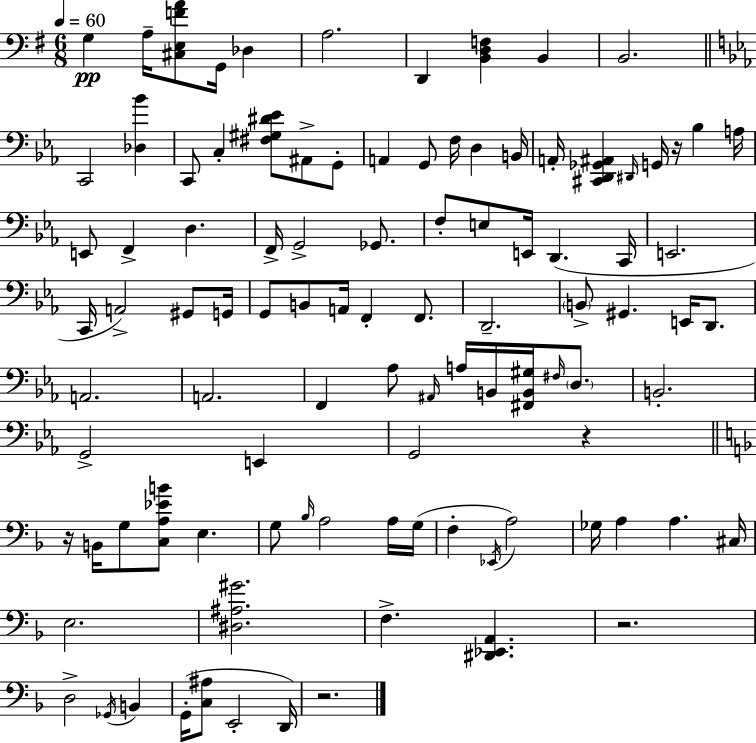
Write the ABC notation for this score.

X:1
T:
M:6/8
L:1/8
Q:1/4=60
K:G clef=bass
!pp!G,2 !tenuto!A,/2 [^C,E,=FA] G,,/2 _D,2 | A,6 | D,,2 [B,,D,=F,]2 B,,2 | B,,6 ||
K:Eb clef=bass
C,,4 [_D,B]2 | C,, .C,2 [^F,^G,^DE] !accent!^A,, .=G,, | =A,,2 G,, F,/2 D,2 =B,,/2 | .=A,,/2 [^C,,D,,_G,,^A,,]2 {^D,,/2} =G,,/2 z/2 B,2 =A,/2 |
=E,, !accent!F,,2 D,3 | !accent!F,,/2 !accent!G,,4 _G,,3/2 | .F, =E, =E,,/2 (D,,3 C,,/2 | =E,,6 |
C,,/2 !accent!=A,,4) ^G,, =G,,/2 | G,, =B,, =A,,/2 .F,,2 F,,3/2 | !tenuto!D,,6 | !accent!=B,, ^G,,3 =E,,/2 D,,3/2 |
=A,,6 | =A,,6 | F,,2 A, {^A,,/2} =A,/2 =B,,/2 [^F,,=B,,^G,]/2 {^F,/2} D,3/2 | .=B,,6 |
!accent!G,,4 =E,,2 | G,,4 z2 ||
K:F clef=bass
z/2 =B,,/2 G, [C,A,_E=B] =E,3 | G, {B,/2} A,4 A,/2 (G,/2 | .F,2 {/_E,,/2} A,4) | _G,/2 A,2 A,3 ^C,/2 |
E,6 | [^D,^A,^G]6 | !accent!F,3 [^D,,_E,,A,,]3 | z6 |
!accent!D,4 {/_G,,/2} =B,,2 | (.G,,/2 [C,^A,] .E,,4 D,,/2) | z6 |]